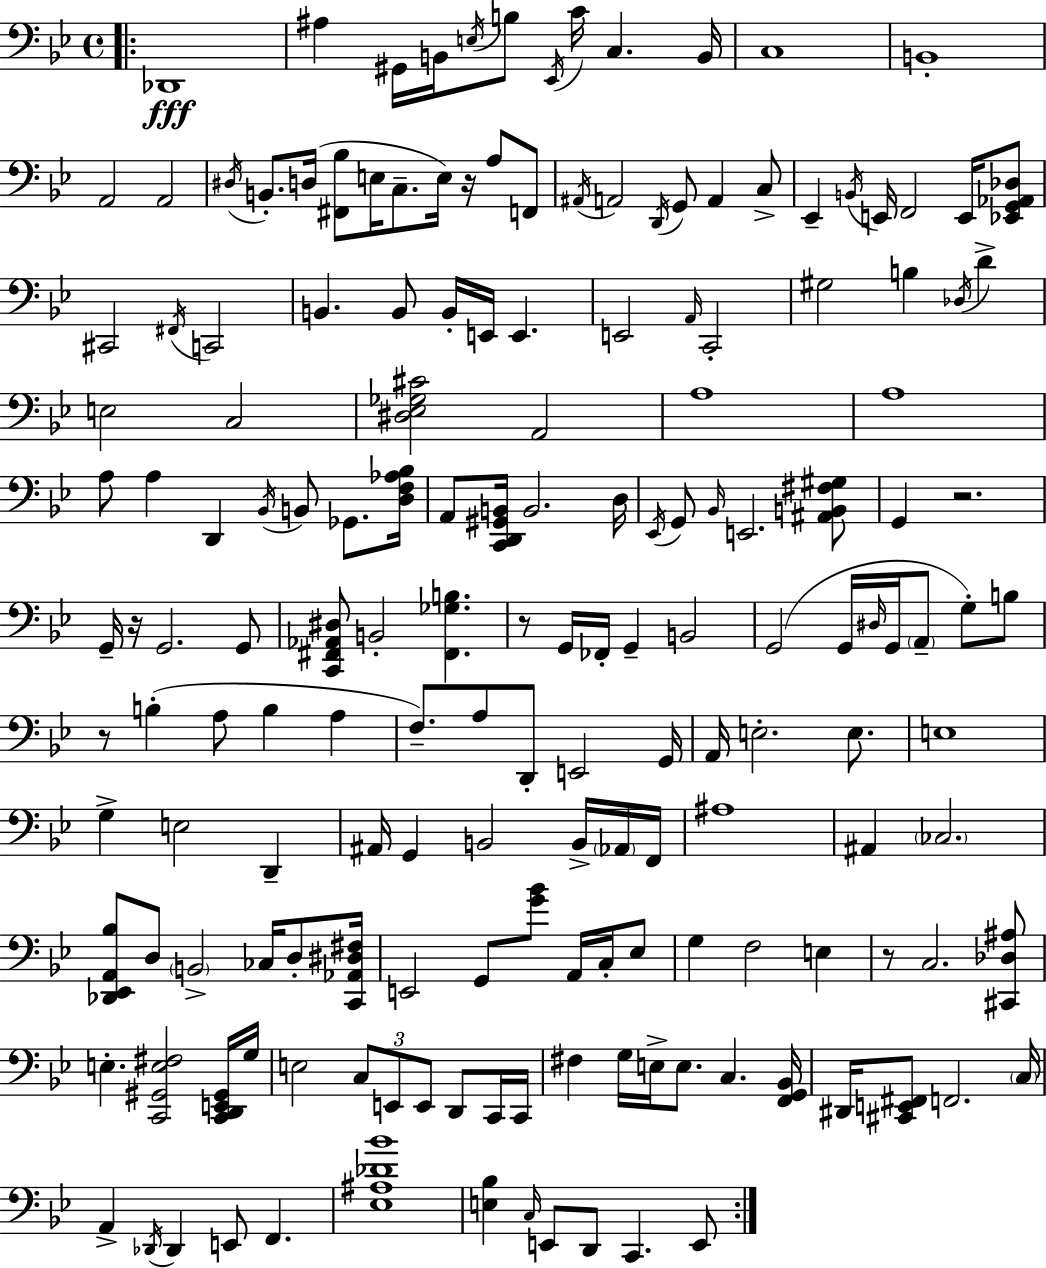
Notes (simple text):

Db2/w A#3/q G#2/s B2/s {E3/s} B3/e {Eb2/s} C4/s C3/q. B2/s C3/w B2/w A2/h A2/h {D#3/s} B2/e. D3/s [F#2,Bb3]/e E3/s C3/e. E3/s R/s A3/e F2/e {A#2/s} A2/h {D2/s} G2/e A2/q C3/e Eb2/q {B2/s} E2/s F2/h E2/s [Eb2,G2,Ab2,Db3]/e C#2/h {F#2/s} C2/h B2/q. B2/e B2/s E2/s E2/q. E2/h {A2/s} C2/h G#3/h B3/q {Db3/s} D4/q E3/h C3/h [D#3,Eb3,Gb3,C#4]/h A2/h A3/w A3/w A3/e A3/q D2/q {Bb2/s} B2/e Gb2/e. [D3,F3,Ab3,Bb3]/s A2/e [C2,D2,G#2,B2]/s B2/h. D3/s {Eb2/s} G2/e {Bb2/s} E2/h. [A#2,B2,F#3,G#3]/e G2/q R/h. G2/s R/s G2/h. G2/e [C2,F#2,Ab2,D#3]/e B2/h [F#2,Gb3,B3]/q. R/e G2/s Fb2/s G2/q B2/h G2/h G2/s {D#3/s} G2/s A2/e G3/e B3/e R/e B3/q A3/e B3/q A3/q F3/e. A3/e D2/e E2/h G2/s A2/s E3/h. E3/e. E3/w G3/q E3/h D2/q A#2/s G2/q B2/h B2/s Ab2/s F2/s A#3/w A#2/q Cb3/h. [Db2,Eb2,A2,Bb3]/e D3/e B2/h Cb3/s D3/e [C2,Ab2,D#3,F#3]/s E2/h G2/e [G4,Bb4]/e A2/s C3/s Eb3/e G3/q F3/h E3/q R/e C3/h. [C#2,Db3,A#3]/e E3/q. [C2,G#2,E3,F#3]/h [C2,D2,E2,G#2]/s G3/s E3/h 3(C3/e E2/e E2/e) D2/e C2/s C2/s F#3/q G3/s E3/s E3/e. C3/q. [F2,G2,Bb2]/s D#2/s [C#2,E2,F#2]/e F2/h. C3/s A2/q {Db2/s} Db2/q E2/e F2/q. [Eb3,A#3,Db4,Bb4]/w [E3,Bb3]/q {C3/s} E2/e D2/e C2/q. E2/e